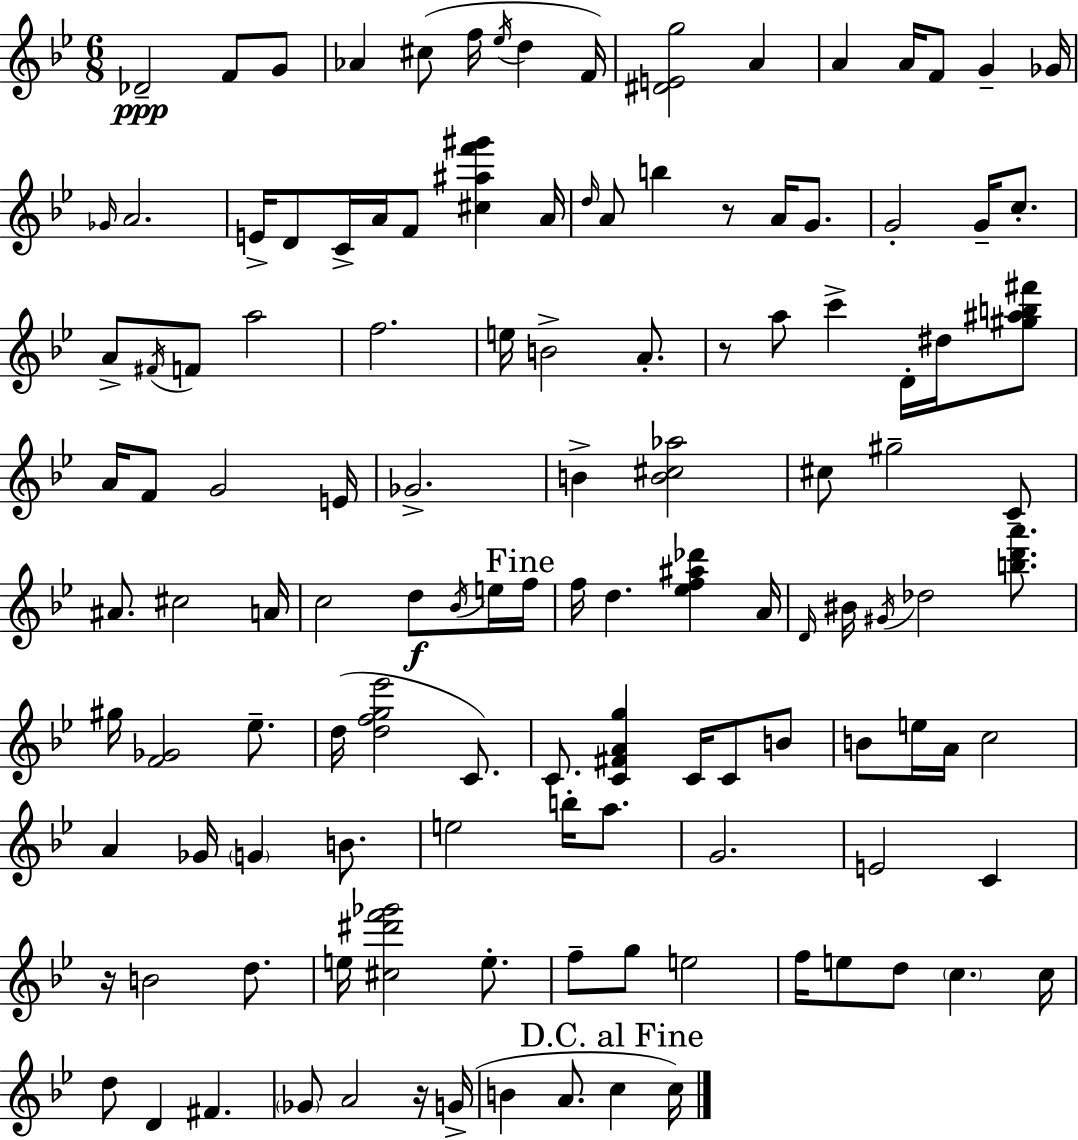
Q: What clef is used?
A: treble